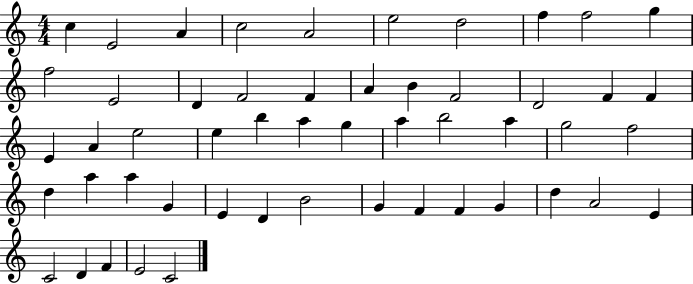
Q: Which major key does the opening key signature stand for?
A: C major